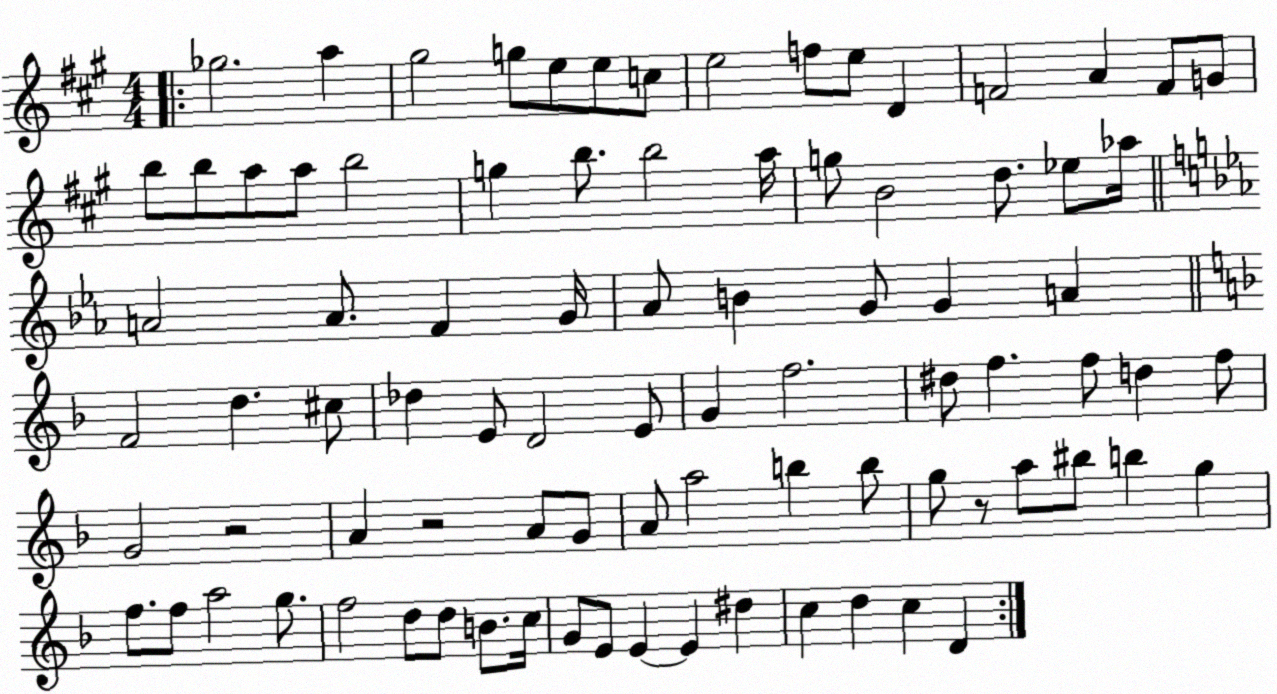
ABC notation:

X:1
T:
M:4/4
L:1/8
K:A
|: _g6 a2 | g4 =g e e =c | e4 =f e D2 | =F4 A2 =F =G |
b b a a b4 | =g2 b3/2 b4 a/2 | =g B4 d3/2 _e _a/2 ||
K:Cm
=A4 =A3/2 F2 G/2 | A =B2 G G2 =A2 ||
K:F
F4 d3 ^c | _d2 E =D4 E | G2 f6 | ^d f3 f =d2 f |
G4 z4 | A2 z4 A G | A a4 =b2 =b | g z a ^b =b2 g2 |
f3/2 f a4 g3/2 | f4 d d =B3/2 c/2 | G E E2- E2 ^d2 | c2 d2 c2 D2 :|